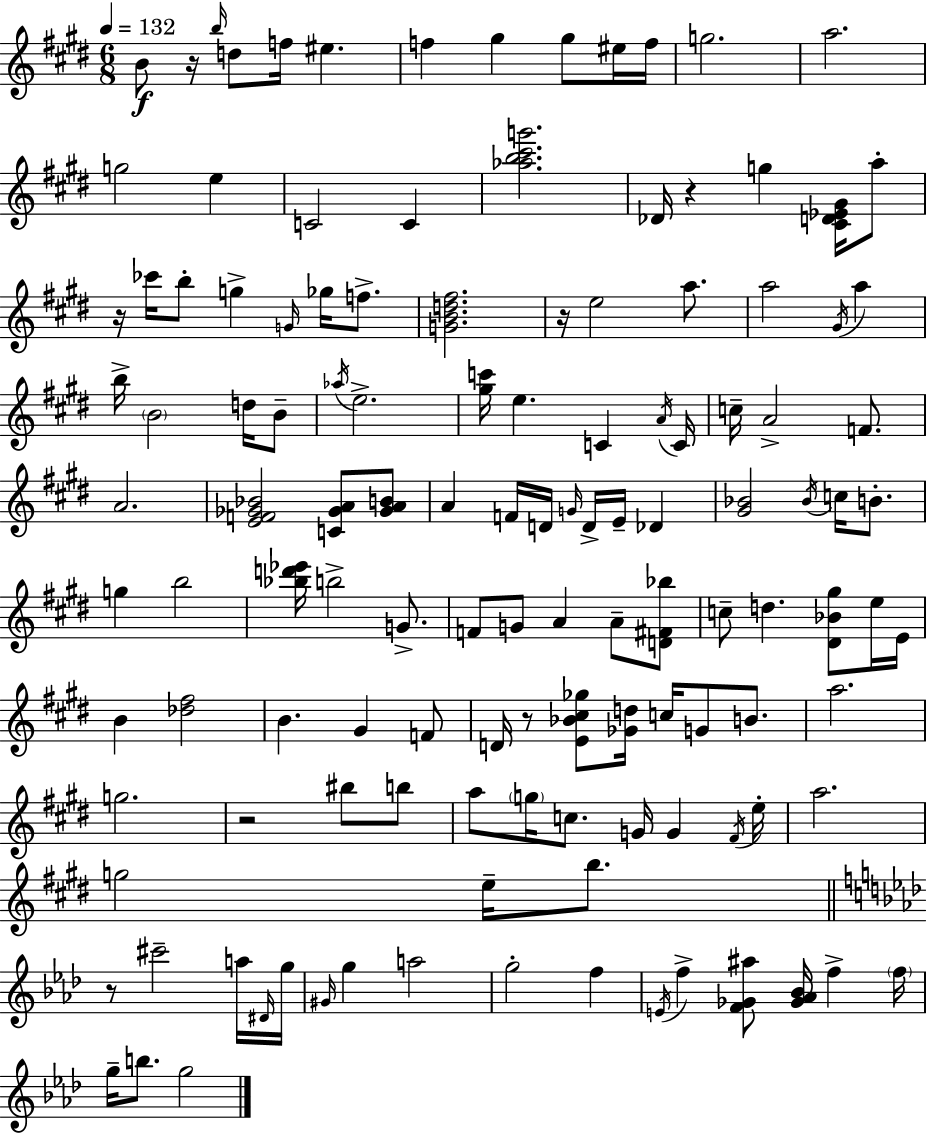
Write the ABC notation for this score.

X:1
T:
M:6/8
L:1/8
Q:1/4=132
K:E
!f!B z/2 {b/2} =d =f/2 ^e3 | =f2 g2 g ^e/2 =f/2 | =g6 | a6 |
=g4 e2 | =C4 =C2 | [_abc'=g']6 | _D/2 z2 =g2 [C=D_E^G]/2 .a |
z/2 _c'/2 .b !accent!=g2 {=G/2} _g/2 !accent!=f3/2 | [=GB=df]6 | z/2 e4 a3/2 | a4 {/G/2} a2 |
!accent!b/2 B4 =d/2 !tenuto!B | {/_a/2} !accent!e6 | [g=c']/2 e3 =C2 {/A/2} =C/2 | !tenuto!=c/2 !accent!A4 =F3/2 |
A6 | [E=F_G_B]4 [=C_GA] [_GA=B] | A2 =F/2 =D/2 {=G/2} !accent!=D/2 !tenuto!E/2 _D2 | [G_B]4 {/_B/2} =c/2 .=B3/2 |
=g2 b4 | [_b=d'_e']/2 !accent!=b4 !accent!=G3/2 | =F =G A2 !tenuto!A [=D^F_b] | !tenuto!=c =d3 [^D_Bg] e/2 E/2 |
B2 [_df]4 | B3 G2 =F | =D/2 z [E_Bc_g] [_G=d]/2 =c/2 =G =B3/2 | a6 |
=g6 | z4 ^b =b | a =g/2 =c3/2 =G/2 =G2 {/F/2} .e/2 | a6 |
=g4 !tenuto!e/2 b3/2 ||
K:Ab
z !tenuto!^c'4 =a/2 {^D/2} g/2 | {^G/2} =g2 =a4 | .g4 f2 | {/=E/2} !accent!f2 [F_G^a] [_G_AB]/2 !accent!f2 f/2 |
!tenuto!g/2 =b3/2 g4 |]